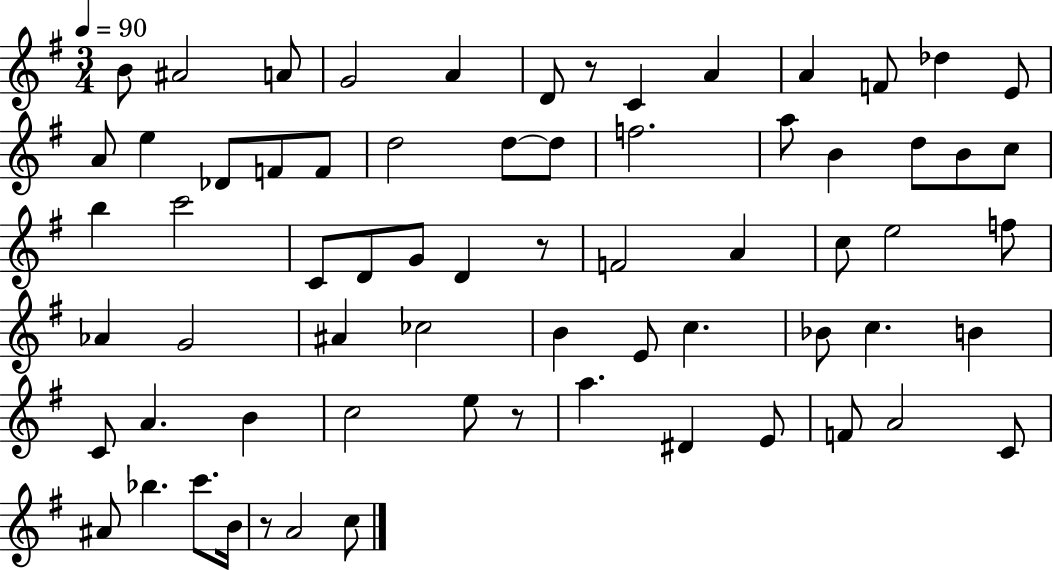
{
  \clef treble
  \numericTimeSignature
  \time 3/4
  \key g \major
  \tempo 4 = 90
  b'8 ais'2 a'8 | g'2 a'4 | d'8 r8 c'4 a'4 | a'4 f'8 des''4 e'8 | \break a'8 e''4 des'8 f'8 f'8 | d''2 d''8~ d''8 | f''2. | a''8 b'4 d''8 b'8 c''8 | \break b''4 c'''2 | c'8 d'8 g'8 d'4 r8 | f'2 a'4 | c''8 e''2 f''8 | \break aes'4 g'2 | ais'4 ces''2 | b'4 e'8 c''4. | bes'8 c''4. b'4 | \break c'8 a'4. b'4 | c''2 e''8 r8 | a''4. dis'4 e'8 | f'8 a'2 c'8 | \break ais'8 bes''4. c'''8. b'16 | r8 a'2 c''8 | \bar "|."
}